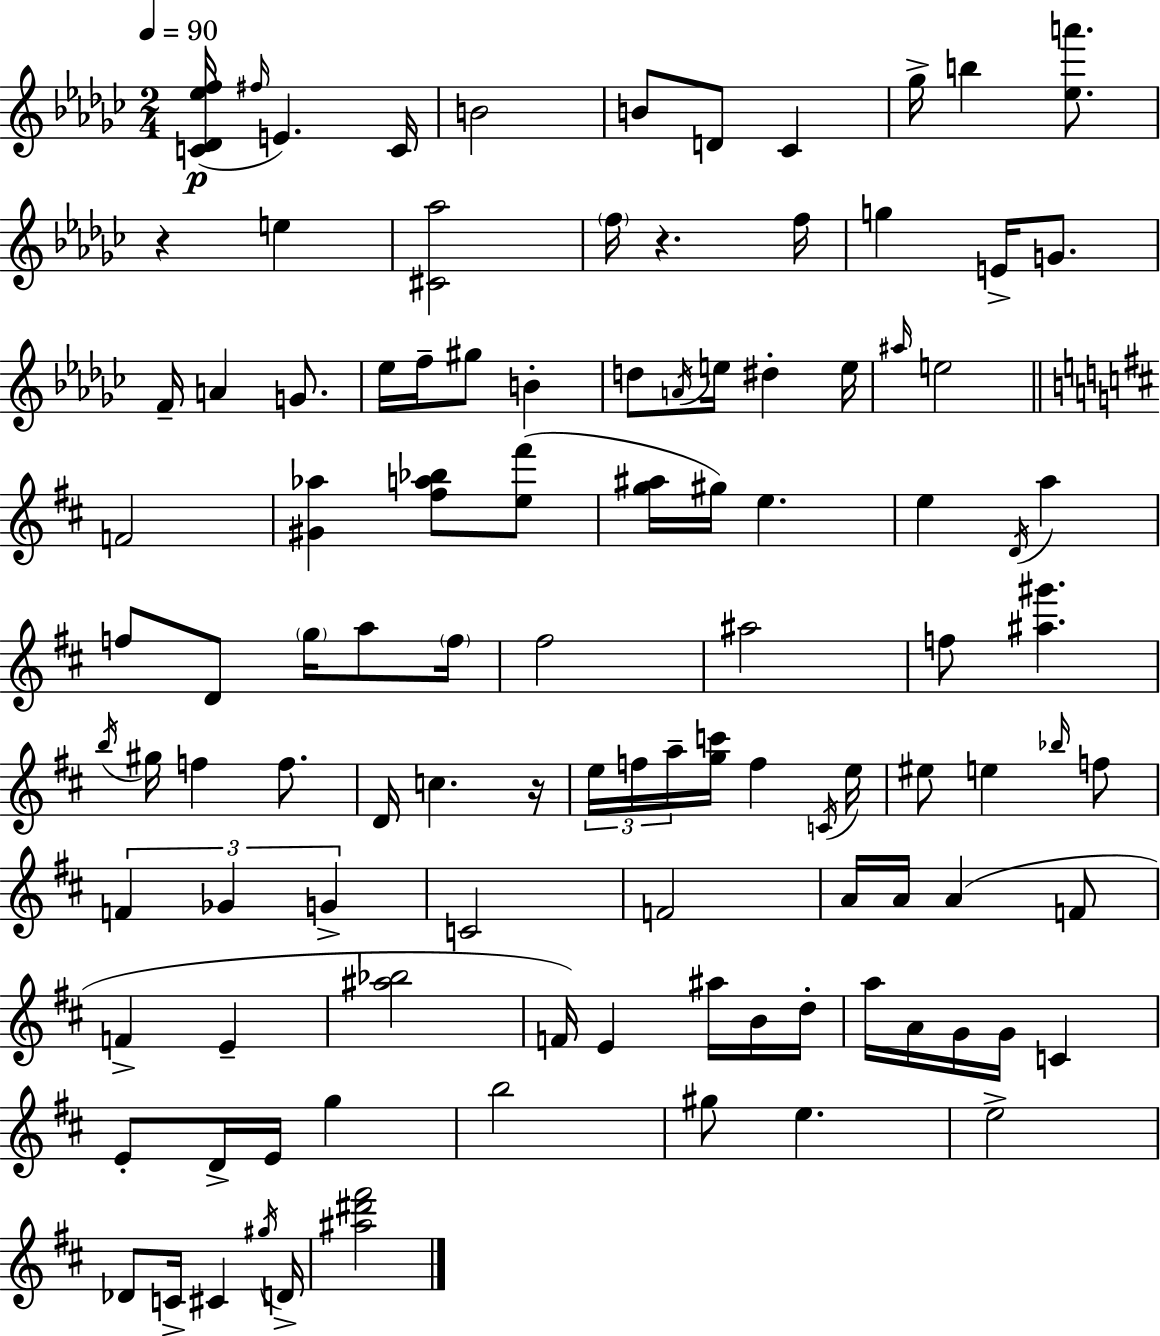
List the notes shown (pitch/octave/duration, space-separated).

[C4,Db4,Eb5,F5]/s {F#5/s} E4/q. C4/s B4/h B4/e D4/e Cb4/q Gb5/s B5/q [Eb5,A6]/e. R/q E5/q [C#4,Ab5]/h F5/s R/q. F5/s G5/q E4/s G4/e. F4/s A4/q G4/e. Eb5/s F5/s G#5/e B4/q D5/e {A4/s} E5/s D#5/q E5/s {A#5/s} E5/h F4/h [G#4,Ab5]/q [F#5,A5,Bb5]/e [E5,F#6]/e [G5,A#5]/s G#5/s E5/q. E5/q {D4/s} A5/q F5/e D4/e G5/s A5/e F5/s F#5/h A#5/h F5/e [A#5,G#6]/q. {B5/s} G#5/s F5/q F5/e. D4/s C5/q. R/s 3(E5/s F5/s A5/s) [G5,C6]/s F5/q {C4/s} E5/s E#5/e E5/q {Bb5/s} F5/e 3(F4/q Gb4/q G4/q) C4/h F4/h A4/s A4/s A4/q F4/e F4/q E4/q [A#5,Bb5]/h F4/s E4/q A#5/s B4/s D5/s A5/s A4/s G4/s G4/s C4/q E4/e D4/s E4/s G5/q B5/h G#5/e E5/q. E5/h Db4/e C4/s C#4/q {G#5/s} D4/s [A#5,D#6,F#6]/h